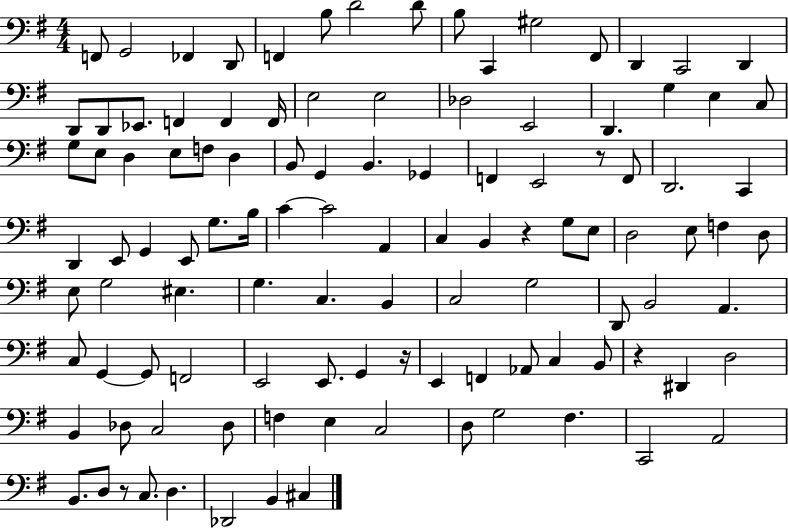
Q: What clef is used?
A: bass